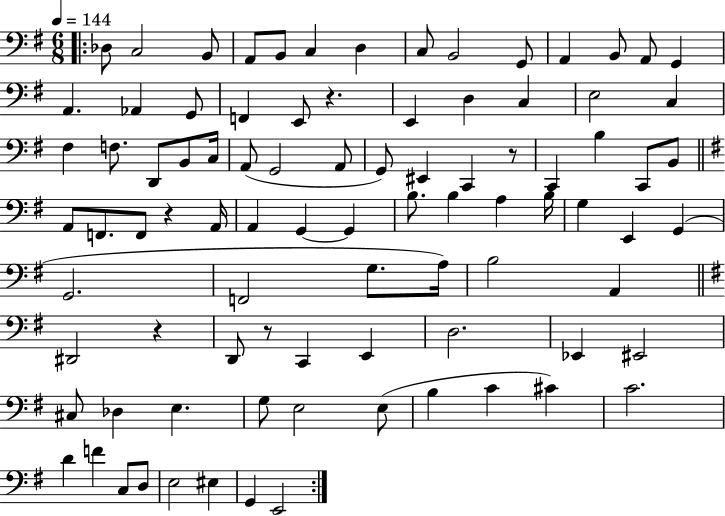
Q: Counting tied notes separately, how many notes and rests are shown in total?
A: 89